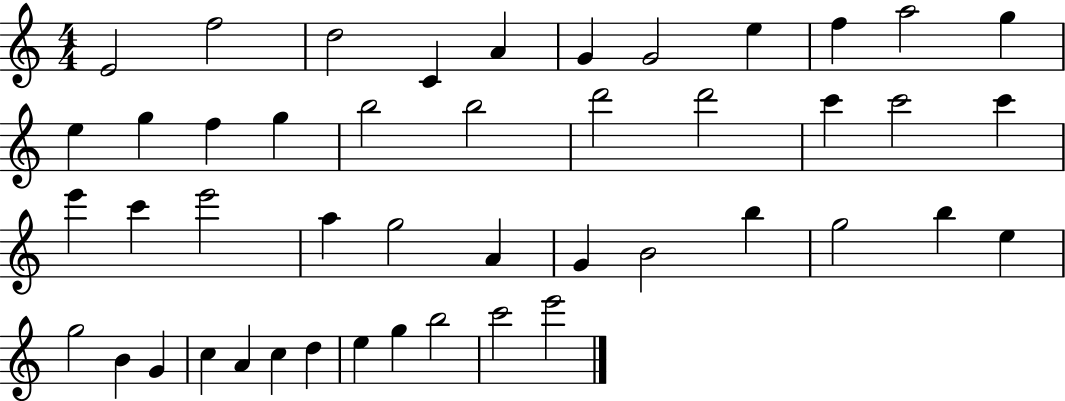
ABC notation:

X:1
T:
M:4/4
L:1/8
K:C
E4 f4 | d4 C2 A2 | G2 G4 e2 | f2 a4 g2 |
e2 g2 f2 g2 | b4 b4 | d'4 d'4 | c'2 c'4 c'2 |
e'2 c'2 e'4 | a2 g4 A2 | G2 B4 b2 | g4 b2 e2 |
g4 B2 G2 | c2 A2 c2 d2 | e2 g2 b4 | c'4 e'4 |]